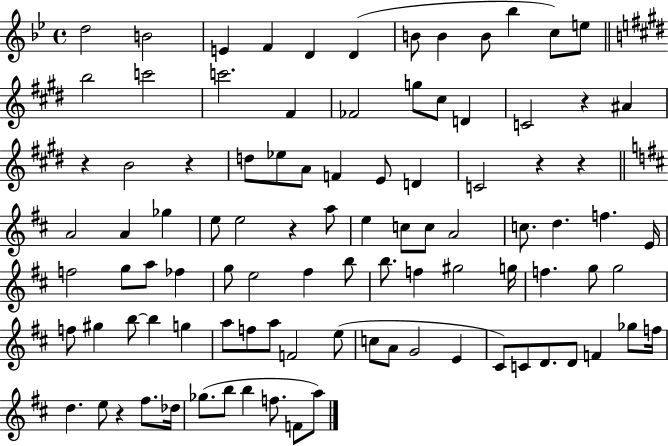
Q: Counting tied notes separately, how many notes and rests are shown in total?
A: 97